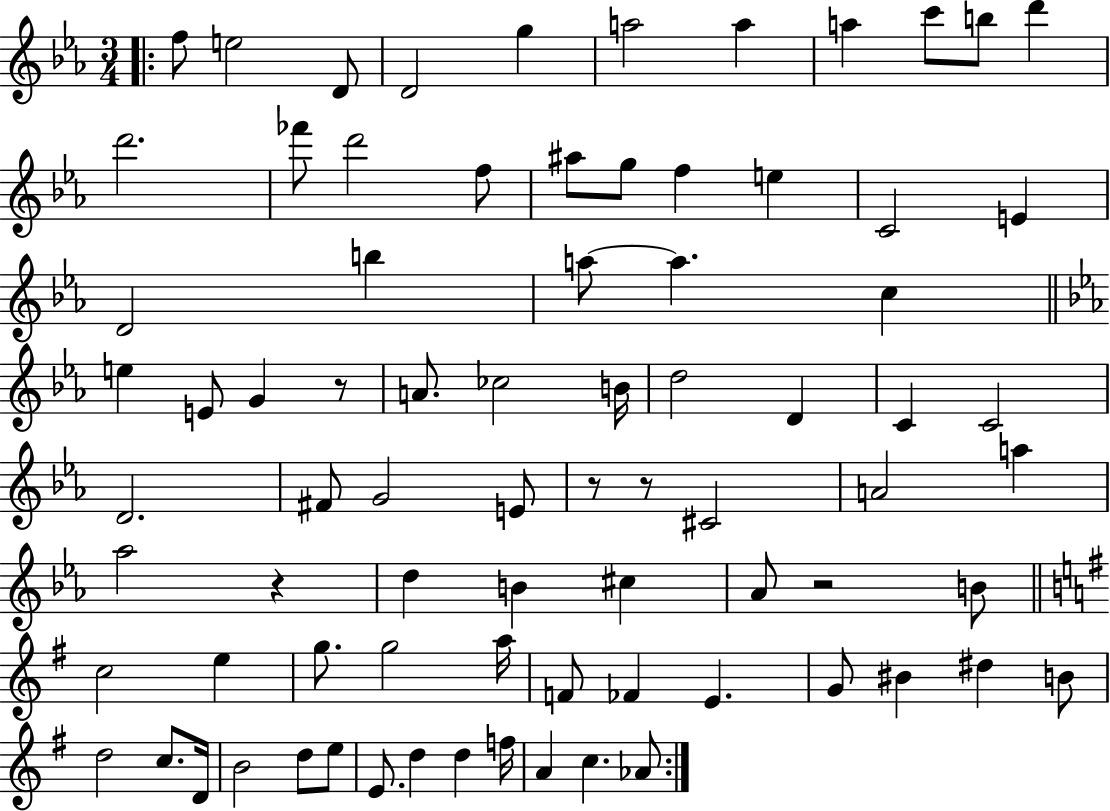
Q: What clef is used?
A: treble